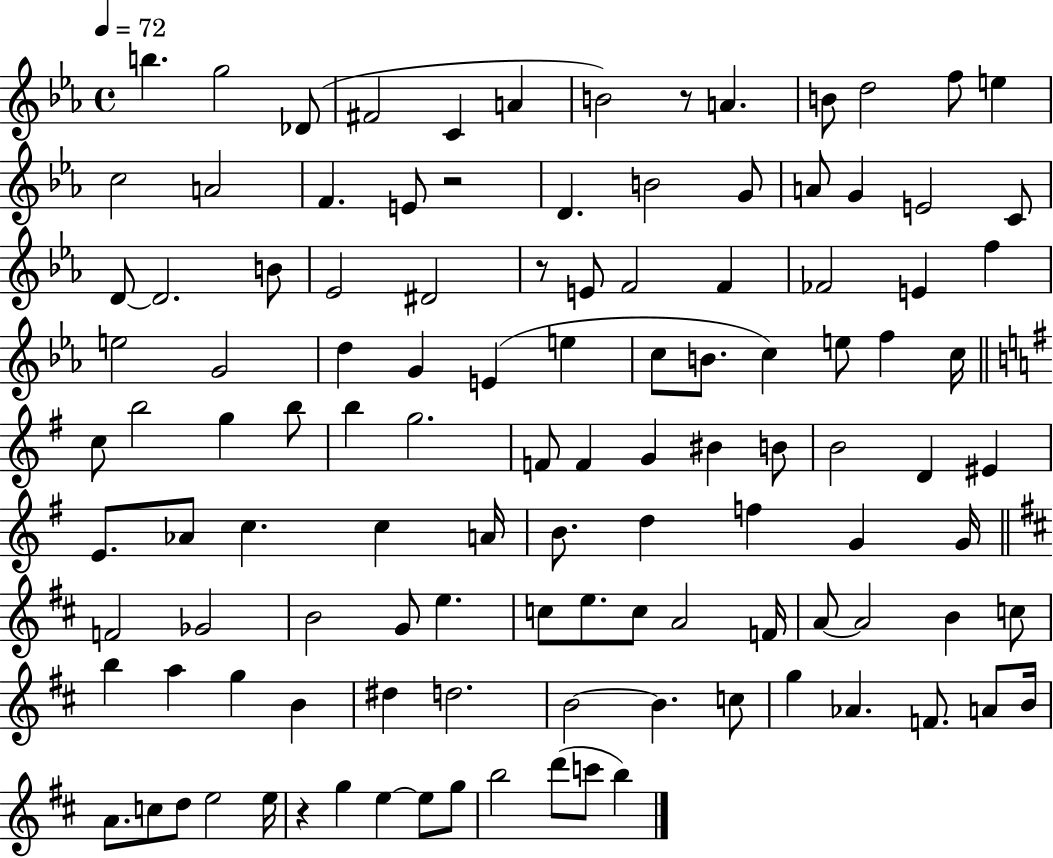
X:1
T:
M:C
L:1/8
Q:1/4=72
K:Eb
=b3 g4 (_D | ^F4 C2 =A2 | =B4) z =A3 | =B d4 f =e2 |
c4 =A4 | F3 =E z4 | D3 =B4 G | =A G2 =E4 C |
D- D6 =B | E4 ^D4 | z =E F4 F2 | _F4 =E2 =f2 |
=e4 G4 | d2 G2 (=E2 =e2 | c =B3/2 c2) =e f2 c/2 ||
K:G
c b4 g2 b | b2 g6 | =F =F2 G2 ^B2 =B | B4 D2 ^E2 |
E3/2 _A c3 c2 =A/2 | B3/2 d2 =f2 G2 G/2 ||
K:D
=F4 _G4 | B4 G e3 | =c e3/2 =c A4 =F/2 | A- A4 B2 =c |
b2 a2 g2 B2 | ^d2 =d6 | B4- B3 =c | g2 _A3 =F3/2 =A B/2 |
A3/2 =c d e4 e/2 | z2 g2 e2- e g | b4 (d' =c' b2) |]